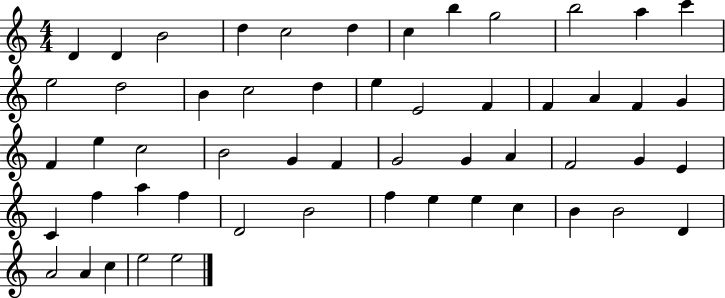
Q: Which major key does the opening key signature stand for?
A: C major